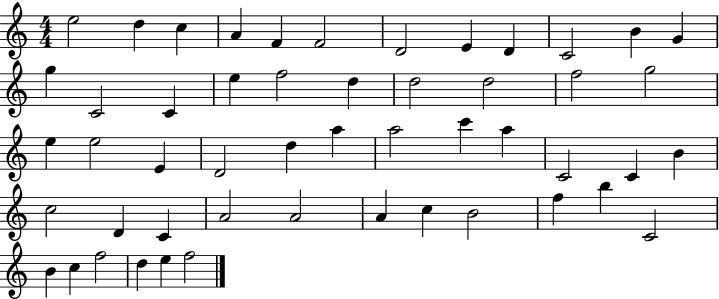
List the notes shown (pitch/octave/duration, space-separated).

E5/h D5/q C5/q A4/q F4/q F4/h D4/h E4/q D4/q C4/h B4/q G4/q G5/q C4/h C4/q E5/q F5/h D5/q D5/h D5/h F5/h G5/h E5/q E5/h E4/q D4/h D5/q A5/q A5/h C6/q A5/q C4/h C4/q B4/q C5/h D4/q C4/q A4/h A4/h A4/q C5/q B4/h F5/q B5/q C4/h B4/q C5/q F5/h D5/q E5/q F5/h